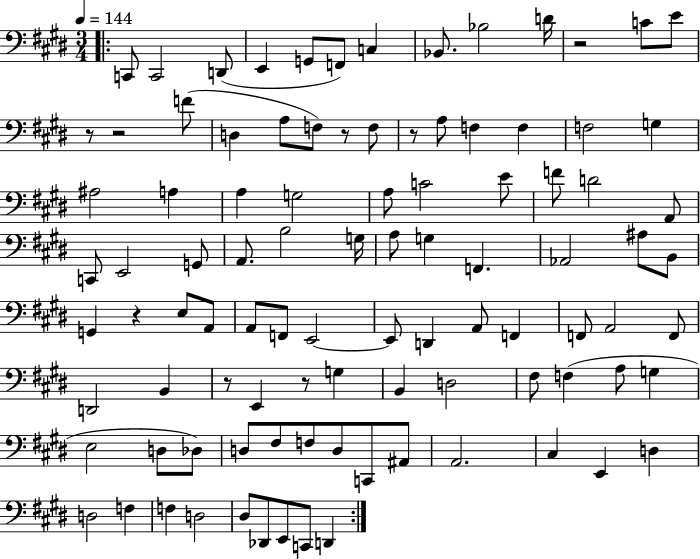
{
  \clef bass
  \numericTimeSignature
  \time 3/4
  \key e \major
  \tempo 4 = 144
  \repeat volta 2 { \bar ".|:" c,8 c,2 d,8( | e,4 g,8 f,8) c4 | bes,8. bes2 d'16 | r2 c'8 e'8 | \break r8 r2 f'8( | d4 a8 f8) r8 f8 | r8 a8 f4 f4 | f2 g4 | \break ais2 a4 | a4 g2 | a8 c'2 e'8 | f'8 d'2 a,8 | \break c,8 e,2 g,8 | a,8. b2 g16 | a8 g4 f,4. | aes,2 ais8 b,8 | \break g,4 r4 e8 a,8 | a,8 f,8 e,2~ | e,8 d,4 a,8 f,4 | f,8 a,2 f,8 | \break d,2 b,4 | r8 e,4 r8 g4 | b,4 d2 | fis8 f4( a8 g4 | \break e2 d8 des8) | d8 fis8 f8 d8 c,8 ais,8 | a,2. | cis4 e,4 d4 | \break d2 f4 | f4 d2 | dis8 des,8 e,8 c,8 d,4 | }
}